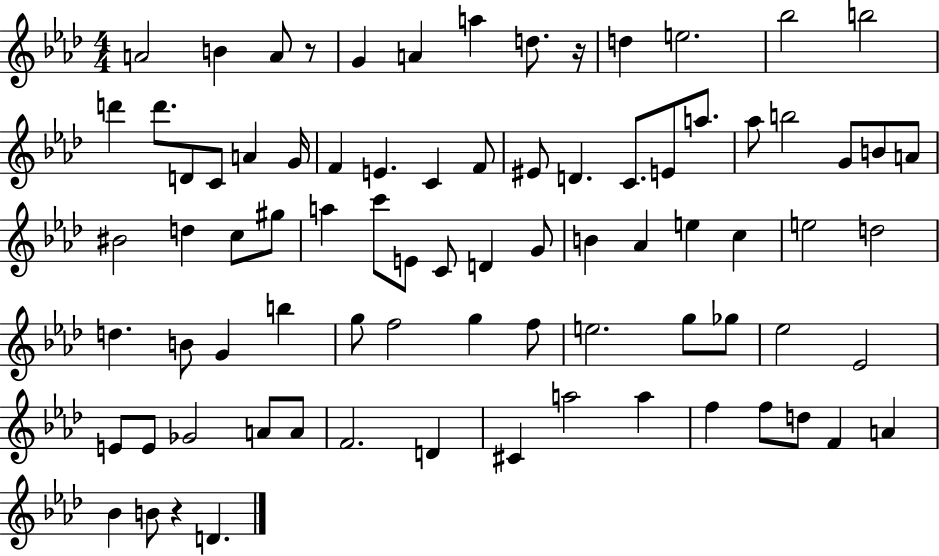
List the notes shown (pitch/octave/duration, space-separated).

A4/h B4/q A4/e R/e G4/q A4/q A5/q D5/e. R/s D5/q E5/h. Bb5/h B5/h D6/q D6/e. D4/e C4/e A4/q G4/s F4/q E4/q. C4/q F4/e E#4/e D4/q. C4/e. E4/e A5/e. Ab5/e B5/h G4/e B4/e A4/e B#4/h D5/q C5/e G#5/e A5/q C6/e E4/e C4/e D4/q G4/e B4/q Ab4/q E5/q C5/q E5/h D5/h D5/q. B4/e G4/q B5/q G5/e F5/h G5/q F5/e E5/h. G5/e Gb5/e Eb5/h Eb4/h E4/e E4/e Gb4/h A4/e A4/e F4/h. D4/q C#4/q A5/h A5/q F5/q F5/e D5/e F4/q A4/q Bb4/q B4/e R/q D4/q.